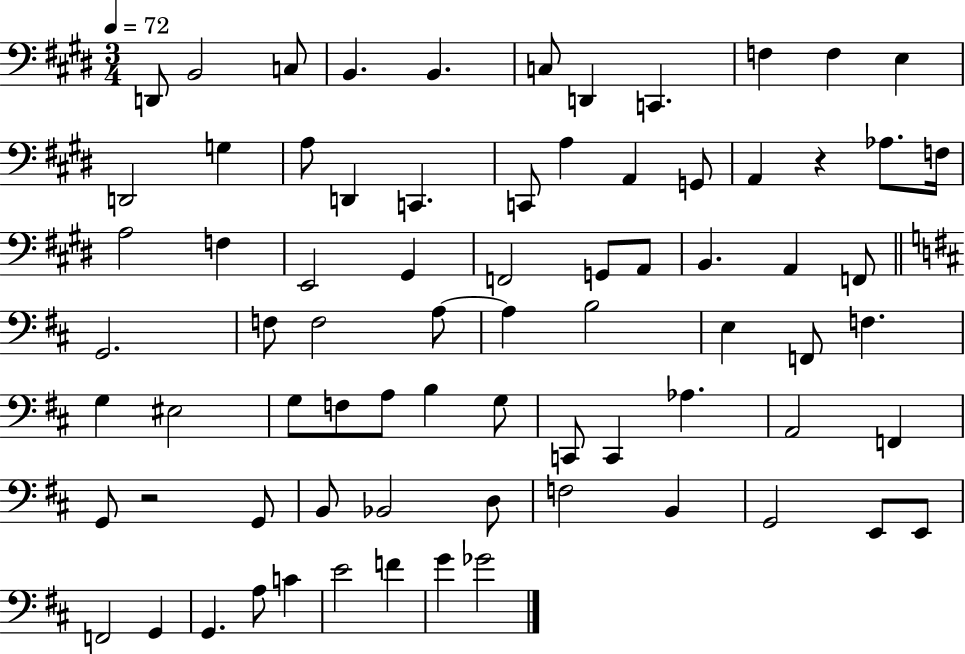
{
  \clef bass
  \numericTimeSignature
  \time 3/4
  \key e \major
  \tempo 4 = 72
  d,8 b,2 c8 | b,4. b,4. | c8 d,4 c,4. | f4 f4 e4 | \break d,2 g4 | a8 d,4 c,4. | c,8 a4 a,4 g,8 | a,4 r4 aes8. f16 | \break a2 f4 | e,2 gis,4 | f,2 g,8 a,8 | b,4. a,4 f,8 | \break \bar "||" \break \key d \major g,2. | f8 f2 a8~ | a4 b2 | e4 f,8 f4. | \break g4 eis2 | g8 f8 a8 b4 g8 | c,8 c,4 aes4. | a,2 f,4 | \break g,8 r2 g,8 | b,8 bes,2 d8 | f2 b,4 | g,2 e,8 e,8 | \break f,2 g,4 | g,4. a8 c'4 | e'2 f'4 | g'4 ges'2 | \break \bar "|."
}